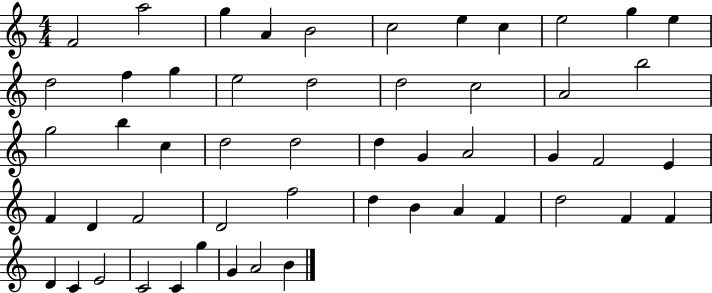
X:1
T:
M:4/4
L:1/8
K:C
F4 a4 | g2 A2 B4 | c4 e2 c2 | e4 g2 e2 |
d4 f2 g2 | e4 d4 | d4 c4 | A4 b4 |
g4 b2 c2 | d4 d4 | d2 G2 A4 | G2 F4 E2 |
F2 D2 F4 | D4 f4 | d2 B2 A2 F2 | d4 F2 F2 |
D2 C2 E4 | C4 C2 g2 | G2 A4 B2 |]